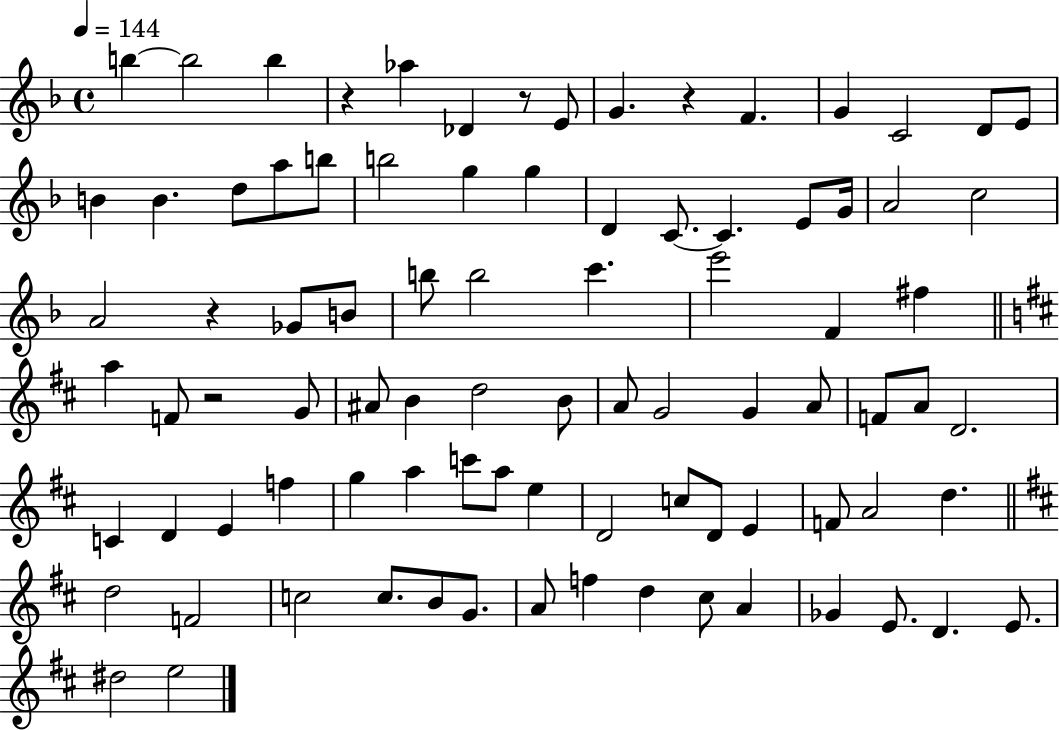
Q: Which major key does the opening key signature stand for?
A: F major